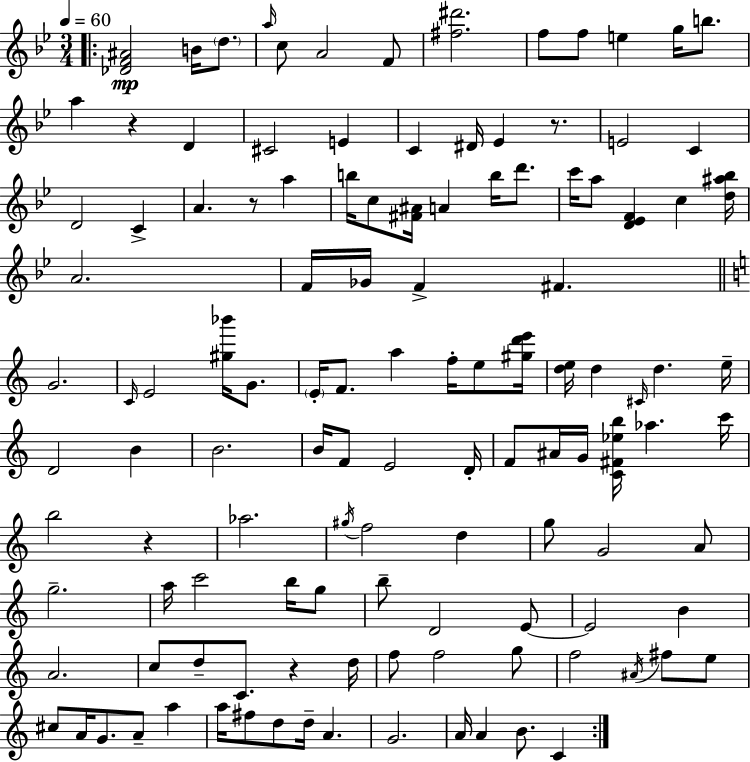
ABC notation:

X:1
T:
M:3/4
L:1/8
Q:1/4=60
K:Bb
|: !mp![_DF^A]4 =B/2 =d3/2 | {a/2} c A4 F | [^f^d']6 | f f =e2 g/2 =b3/2 |
a2 z2 D2 | ^C4 =E2 | C2 ^D/2 E2 z3/2 | =E4 C2 |
D4 !accent!C2 | A3 z a2 | =b/2 c [^F^A]/2 =A2 =b/2 d'3/2 | c'/2 a [DEF]2 c2 [d^ab]/2 |
A6 | F/2 _G/2 !accent!F2 ^F3 ||
K:Am
G6 | {C/2} E4 [^g_b']/2 =G3/2 | .E/2 F3/2 a2 .f/2 e [^gd'e']/2 | [de]/2 d2 {^C/2} d3 !tenuto!e/2 |
D4 B2 | B6 | B/2 F E4 .D/2 | F ^A/2 G/2 [C^F_eb]/2 _a3 c'/2 |
b4 z2 | _a6 | {/^g/2} f4 d2 | g G4 A |
!tenuto!g6 | a/2 c'4 b/2 g | !tenuto!b D4 E- | E4 B2 |
A6 | c !tenuto!d C3/2 z2 d/2 | f f4 g | f4 {/^A/2} ^f e |
^c A/2 G3/2 !tenuto!A a2 | a/2 ^f d !tenuto!d/2 A3 | G6 | A/2 A2 B3/2 C2 :|